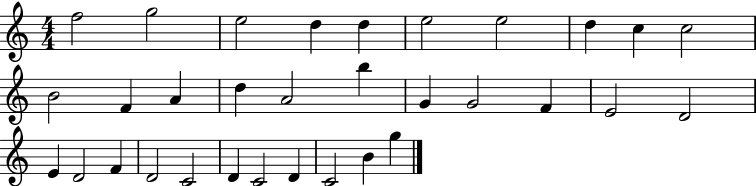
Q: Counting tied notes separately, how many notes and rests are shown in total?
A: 32